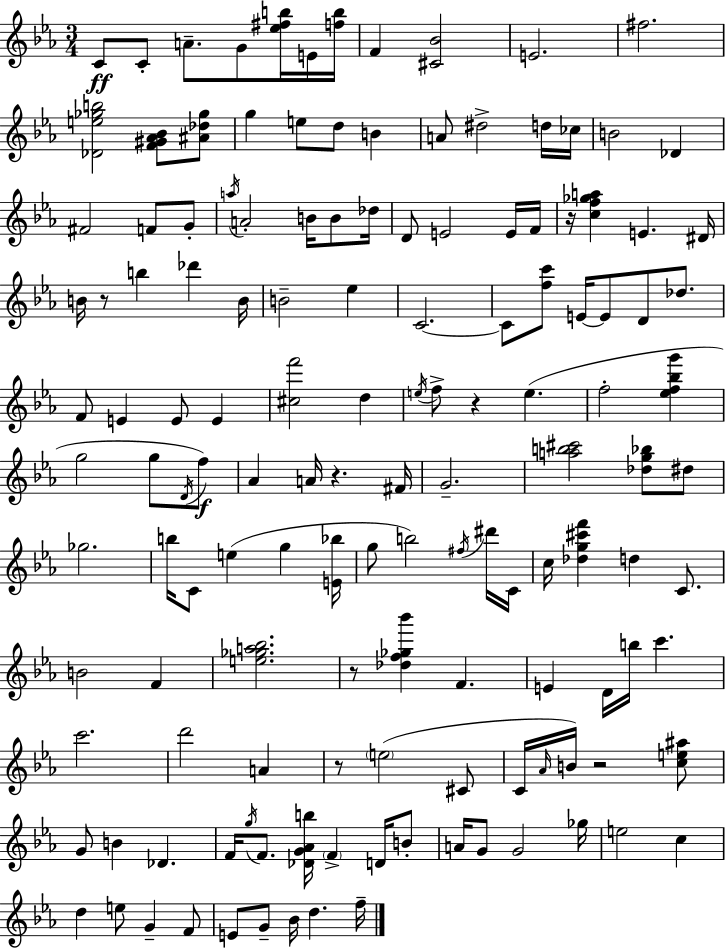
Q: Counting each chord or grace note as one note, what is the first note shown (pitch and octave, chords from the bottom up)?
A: C4